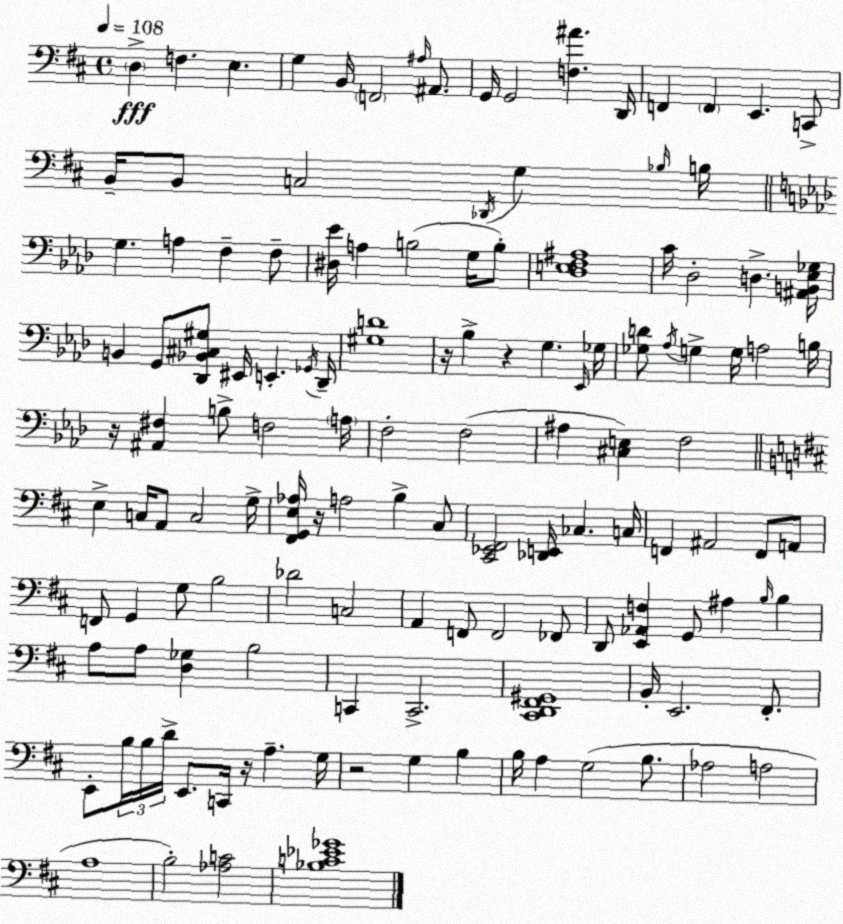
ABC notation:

X:1
T:
M:C
L:1/8
Q:1/4=108
K:D clef=bass
!fff!!accent!D,2 =F,3 E,3 | G,2 B,,/2 =F,,4 {^A,/2} ^A,,3/2 | G,,/2 G,,4 [=F,^A]3 D,,/2 | =F,,2 =F,,2 E,,3 !accent!=C,, |
!tenuto!B,,/2 B,, =C,4 {/_D,,/2} G,2 {_B,/2} =B,/2 ||
K:Ab clef=bass
G,3 =A,2 !tenuto!F,2 !tenuto!F, | [^D,E]/2 =A,2 (=B,4 G,/2 .=B,) | [D,=E,F,^A,]8 | C/2 .D,4 !accent!=D,3 [^A,,=B,,E,_G,]/2 |
=B,,2 G,, [D,,_B,,^C,^G,] ^E,,/2 .=E,,3 {/_G,,/2} !tenuto!D,,/2 | [^G,=D]8 | z/2 !accent!B,2 z2 G,3 {E,,/2} _G,/2 | [_G,=D] {/A,/2} !accent!=G,2 =G,/2 =A,4 =B,/2 |
z/2 [^A,,^F,]2 !accent!=B, =F,4 =A,/2 | .F,4 (F,4 | ^A,2 [^C,=E,]2) F,4 ||
K:D clef=bass
!accent!E,2 =C,/2 A,, =C,4 !accent!G,/2 | [F,,G,,E,_A,]/2 z/2 =A,4 !accent!B,2 C, | [C,,_E,,F,,]4 [_D,,=E,,]/2 _C,3 =C,/2 | =F,,2 ^A,,4 =F,, =A,, |
=F,, G,,2 G, B,4 | _D4 =C,4 | A,,2 =F,, =F,,4 _F,, | D,, [E,,_A,,=F,]2 G,, ^A,2 {B,/2} B,2 |
A, A, [D,_G,]2 B,4 | =C,,2 !accent!=C,,6 | [C,,D,,F,,^G,,]8 | .B,,/2 E,,6 .F,,3/2 |
.E,, (3B,/2 B,/2 !accent!D/2 E,,3/2 =C,,/2 z/2 !tenuto!A,3 G,/2 | z4 G,2 B,2 | B,/2 A,2 (G,4 B,3/2 | _A,4 =A,4 |
A,8 | .B,4) [_A,=C]4 | [_B,=C_E_G]8 |]